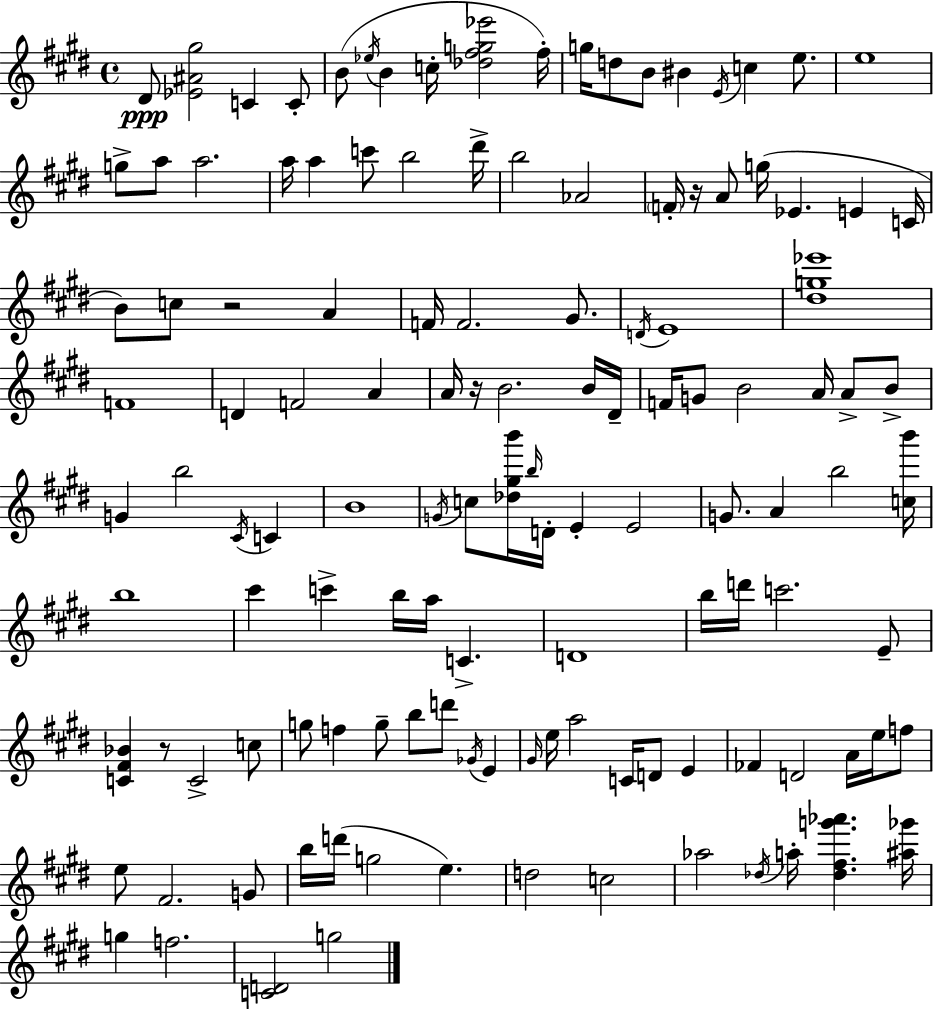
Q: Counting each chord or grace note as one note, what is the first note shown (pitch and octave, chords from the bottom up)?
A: D#4